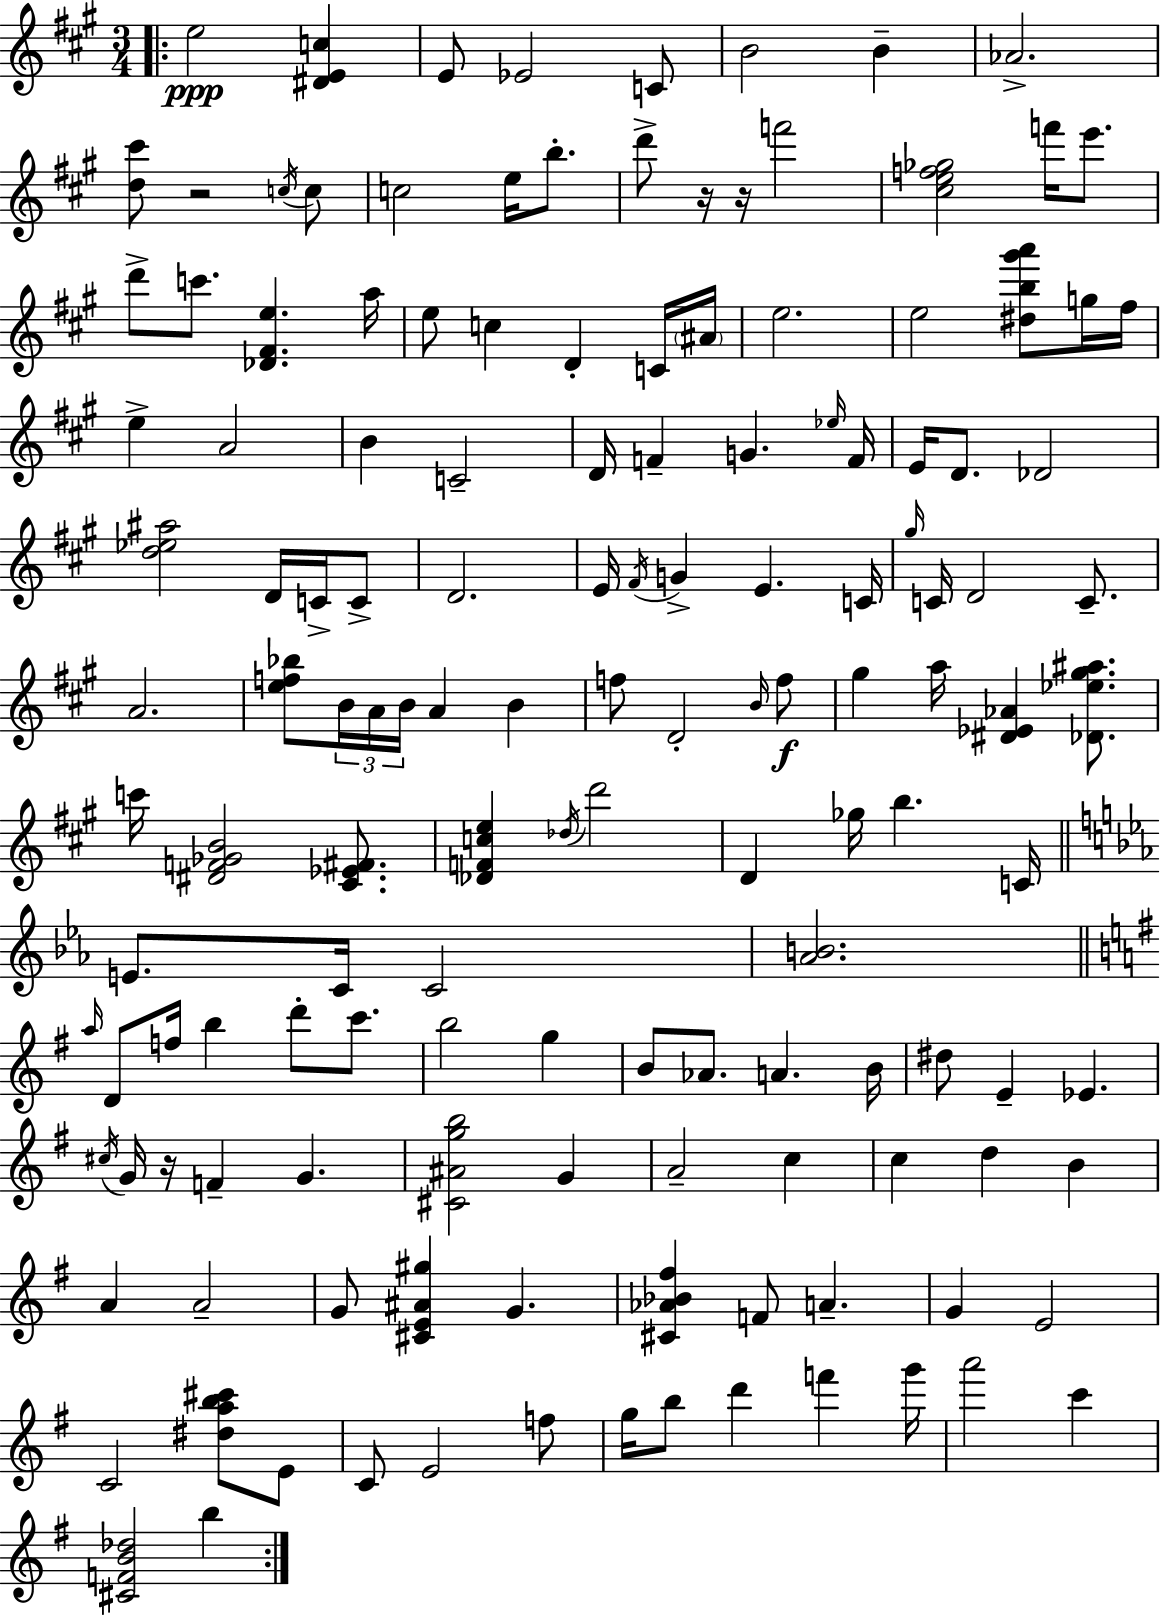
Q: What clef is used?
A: treble